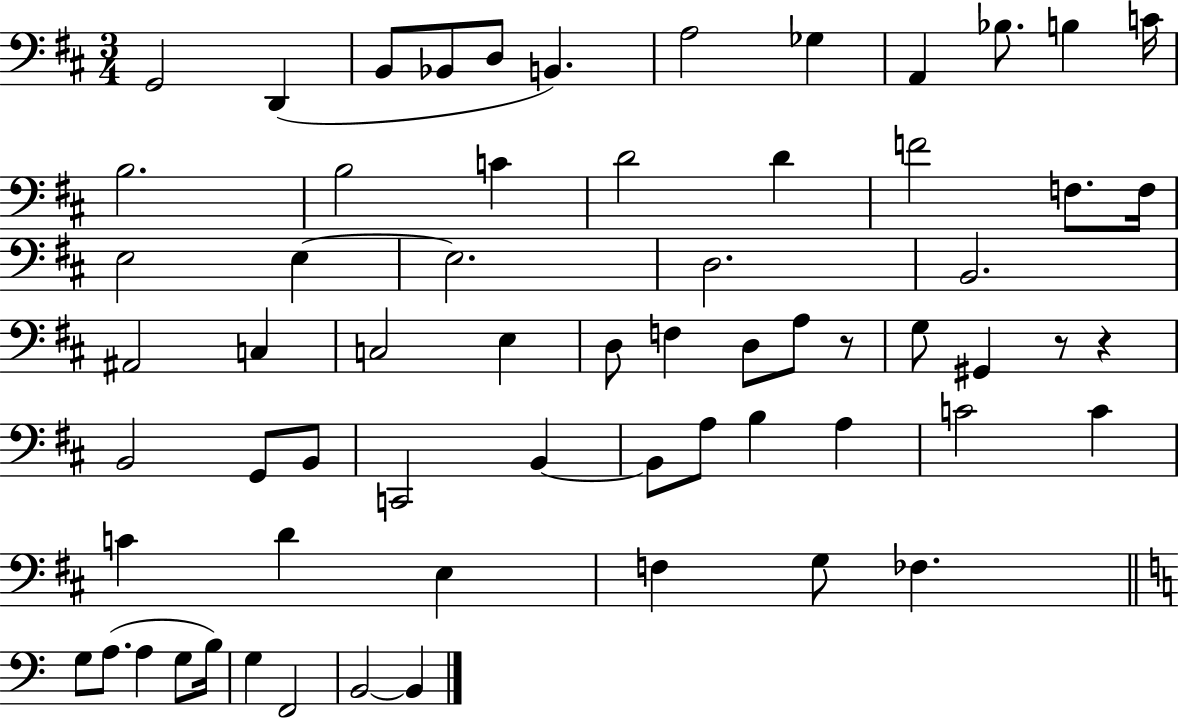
{
  \clef bass
  \numericTimeSignature
  \time 3/4
  \key d \major
  g,2 d,4( | b,8 bes,8 d8 b,4.) | a2 ges4 | a,4 bes8. b4 c'16 | \break b2. | b2 c'4 | d'2 d'4 | f'2 f8. f16 | \break e2 e4~ | e2. | d2. | b,2. | \break ais,2 c4 | c2 e4 | d8 f4 d8 a8 r8 | g8 gis,4 r8 r4 | \break b,2 g,8 b,8 | c,2 b,4~ | b,8 a8 b4 a4 | c'2 c'4 | \break c'4 d'4 e4 | f4 g8 fes4. | \bar "||" \break \key c \major g8 a8.( a4 g8 b16) | g4 f,2 | b,2~ b,4 | \bar "|."
}